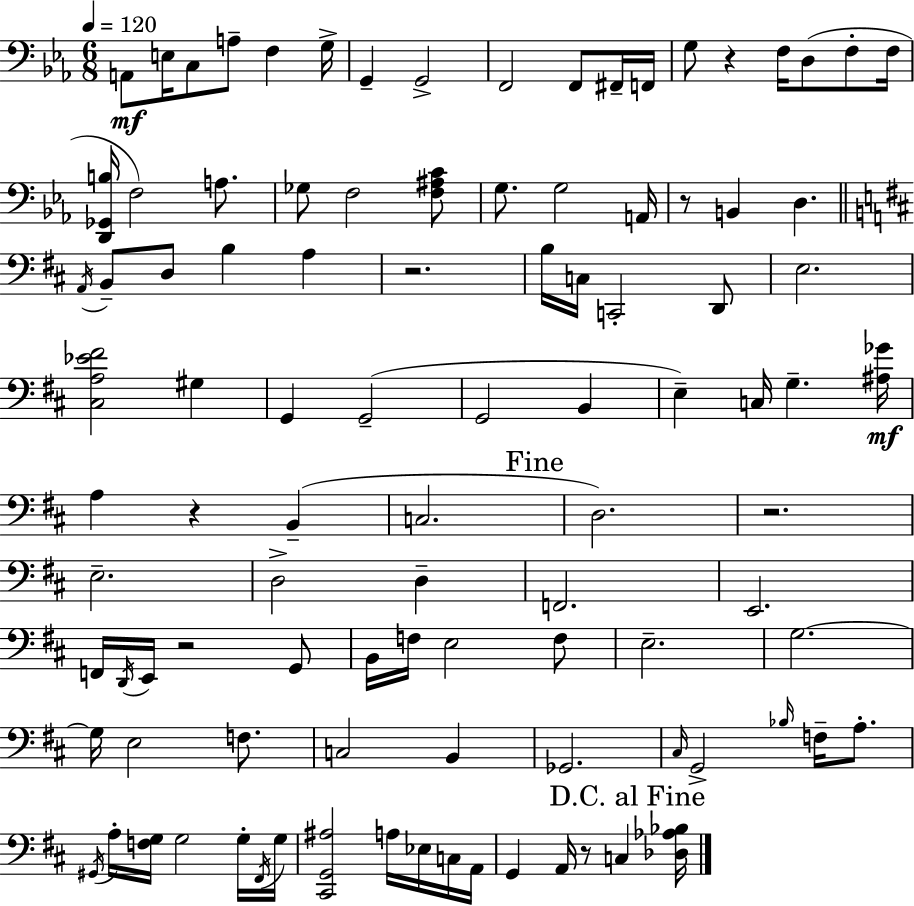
A2/e E3/s C3/e A3/e F3/q G3/s G2/q G2/h F2/h F2/e F#2/s F2/s G3/e R/q F3/s D3/e F3/e F3/s [D2,Gb2,B3]/s F3/h A3/e. Gb3/e F3/h [F3,A#3,C4]/e G3/e. G3/h A2/s R/e B2/q D3/q. {A2/s} B2/e D3/e B3/q A3/q R/h. B3/s C3/s C2/h D2/e E3/h. [C#3,A3,Eb4,F#4]/h G#3/q G2/q G2/h G2/h B2/q E3/q C3/s G3/q. [A#3,Gb4]/s A3/q R/q B2/q C3/h. D3/h. R/h. E3/h. D3/h D3/q F2/h. E2/h. F2/s {D2/s} E2/s R/h G2/e B2/s F3/s E3/h F3/e E3/h. G3/h. G3/s E3/h F3/e. C3/h B2/q Gb2/h. {C#3/s} G2/h {Bb3/s} F3/s A3/e. {G#2/s} A3/s [F3,G3]/s G3/h G3/s {F#2/s} G3/s [C#2,G2,A#3]/h A3/s Eb3/s C3/s A2/s G2/q A2/s R/e C3/q [Db3,Ab3,Bb3]/s